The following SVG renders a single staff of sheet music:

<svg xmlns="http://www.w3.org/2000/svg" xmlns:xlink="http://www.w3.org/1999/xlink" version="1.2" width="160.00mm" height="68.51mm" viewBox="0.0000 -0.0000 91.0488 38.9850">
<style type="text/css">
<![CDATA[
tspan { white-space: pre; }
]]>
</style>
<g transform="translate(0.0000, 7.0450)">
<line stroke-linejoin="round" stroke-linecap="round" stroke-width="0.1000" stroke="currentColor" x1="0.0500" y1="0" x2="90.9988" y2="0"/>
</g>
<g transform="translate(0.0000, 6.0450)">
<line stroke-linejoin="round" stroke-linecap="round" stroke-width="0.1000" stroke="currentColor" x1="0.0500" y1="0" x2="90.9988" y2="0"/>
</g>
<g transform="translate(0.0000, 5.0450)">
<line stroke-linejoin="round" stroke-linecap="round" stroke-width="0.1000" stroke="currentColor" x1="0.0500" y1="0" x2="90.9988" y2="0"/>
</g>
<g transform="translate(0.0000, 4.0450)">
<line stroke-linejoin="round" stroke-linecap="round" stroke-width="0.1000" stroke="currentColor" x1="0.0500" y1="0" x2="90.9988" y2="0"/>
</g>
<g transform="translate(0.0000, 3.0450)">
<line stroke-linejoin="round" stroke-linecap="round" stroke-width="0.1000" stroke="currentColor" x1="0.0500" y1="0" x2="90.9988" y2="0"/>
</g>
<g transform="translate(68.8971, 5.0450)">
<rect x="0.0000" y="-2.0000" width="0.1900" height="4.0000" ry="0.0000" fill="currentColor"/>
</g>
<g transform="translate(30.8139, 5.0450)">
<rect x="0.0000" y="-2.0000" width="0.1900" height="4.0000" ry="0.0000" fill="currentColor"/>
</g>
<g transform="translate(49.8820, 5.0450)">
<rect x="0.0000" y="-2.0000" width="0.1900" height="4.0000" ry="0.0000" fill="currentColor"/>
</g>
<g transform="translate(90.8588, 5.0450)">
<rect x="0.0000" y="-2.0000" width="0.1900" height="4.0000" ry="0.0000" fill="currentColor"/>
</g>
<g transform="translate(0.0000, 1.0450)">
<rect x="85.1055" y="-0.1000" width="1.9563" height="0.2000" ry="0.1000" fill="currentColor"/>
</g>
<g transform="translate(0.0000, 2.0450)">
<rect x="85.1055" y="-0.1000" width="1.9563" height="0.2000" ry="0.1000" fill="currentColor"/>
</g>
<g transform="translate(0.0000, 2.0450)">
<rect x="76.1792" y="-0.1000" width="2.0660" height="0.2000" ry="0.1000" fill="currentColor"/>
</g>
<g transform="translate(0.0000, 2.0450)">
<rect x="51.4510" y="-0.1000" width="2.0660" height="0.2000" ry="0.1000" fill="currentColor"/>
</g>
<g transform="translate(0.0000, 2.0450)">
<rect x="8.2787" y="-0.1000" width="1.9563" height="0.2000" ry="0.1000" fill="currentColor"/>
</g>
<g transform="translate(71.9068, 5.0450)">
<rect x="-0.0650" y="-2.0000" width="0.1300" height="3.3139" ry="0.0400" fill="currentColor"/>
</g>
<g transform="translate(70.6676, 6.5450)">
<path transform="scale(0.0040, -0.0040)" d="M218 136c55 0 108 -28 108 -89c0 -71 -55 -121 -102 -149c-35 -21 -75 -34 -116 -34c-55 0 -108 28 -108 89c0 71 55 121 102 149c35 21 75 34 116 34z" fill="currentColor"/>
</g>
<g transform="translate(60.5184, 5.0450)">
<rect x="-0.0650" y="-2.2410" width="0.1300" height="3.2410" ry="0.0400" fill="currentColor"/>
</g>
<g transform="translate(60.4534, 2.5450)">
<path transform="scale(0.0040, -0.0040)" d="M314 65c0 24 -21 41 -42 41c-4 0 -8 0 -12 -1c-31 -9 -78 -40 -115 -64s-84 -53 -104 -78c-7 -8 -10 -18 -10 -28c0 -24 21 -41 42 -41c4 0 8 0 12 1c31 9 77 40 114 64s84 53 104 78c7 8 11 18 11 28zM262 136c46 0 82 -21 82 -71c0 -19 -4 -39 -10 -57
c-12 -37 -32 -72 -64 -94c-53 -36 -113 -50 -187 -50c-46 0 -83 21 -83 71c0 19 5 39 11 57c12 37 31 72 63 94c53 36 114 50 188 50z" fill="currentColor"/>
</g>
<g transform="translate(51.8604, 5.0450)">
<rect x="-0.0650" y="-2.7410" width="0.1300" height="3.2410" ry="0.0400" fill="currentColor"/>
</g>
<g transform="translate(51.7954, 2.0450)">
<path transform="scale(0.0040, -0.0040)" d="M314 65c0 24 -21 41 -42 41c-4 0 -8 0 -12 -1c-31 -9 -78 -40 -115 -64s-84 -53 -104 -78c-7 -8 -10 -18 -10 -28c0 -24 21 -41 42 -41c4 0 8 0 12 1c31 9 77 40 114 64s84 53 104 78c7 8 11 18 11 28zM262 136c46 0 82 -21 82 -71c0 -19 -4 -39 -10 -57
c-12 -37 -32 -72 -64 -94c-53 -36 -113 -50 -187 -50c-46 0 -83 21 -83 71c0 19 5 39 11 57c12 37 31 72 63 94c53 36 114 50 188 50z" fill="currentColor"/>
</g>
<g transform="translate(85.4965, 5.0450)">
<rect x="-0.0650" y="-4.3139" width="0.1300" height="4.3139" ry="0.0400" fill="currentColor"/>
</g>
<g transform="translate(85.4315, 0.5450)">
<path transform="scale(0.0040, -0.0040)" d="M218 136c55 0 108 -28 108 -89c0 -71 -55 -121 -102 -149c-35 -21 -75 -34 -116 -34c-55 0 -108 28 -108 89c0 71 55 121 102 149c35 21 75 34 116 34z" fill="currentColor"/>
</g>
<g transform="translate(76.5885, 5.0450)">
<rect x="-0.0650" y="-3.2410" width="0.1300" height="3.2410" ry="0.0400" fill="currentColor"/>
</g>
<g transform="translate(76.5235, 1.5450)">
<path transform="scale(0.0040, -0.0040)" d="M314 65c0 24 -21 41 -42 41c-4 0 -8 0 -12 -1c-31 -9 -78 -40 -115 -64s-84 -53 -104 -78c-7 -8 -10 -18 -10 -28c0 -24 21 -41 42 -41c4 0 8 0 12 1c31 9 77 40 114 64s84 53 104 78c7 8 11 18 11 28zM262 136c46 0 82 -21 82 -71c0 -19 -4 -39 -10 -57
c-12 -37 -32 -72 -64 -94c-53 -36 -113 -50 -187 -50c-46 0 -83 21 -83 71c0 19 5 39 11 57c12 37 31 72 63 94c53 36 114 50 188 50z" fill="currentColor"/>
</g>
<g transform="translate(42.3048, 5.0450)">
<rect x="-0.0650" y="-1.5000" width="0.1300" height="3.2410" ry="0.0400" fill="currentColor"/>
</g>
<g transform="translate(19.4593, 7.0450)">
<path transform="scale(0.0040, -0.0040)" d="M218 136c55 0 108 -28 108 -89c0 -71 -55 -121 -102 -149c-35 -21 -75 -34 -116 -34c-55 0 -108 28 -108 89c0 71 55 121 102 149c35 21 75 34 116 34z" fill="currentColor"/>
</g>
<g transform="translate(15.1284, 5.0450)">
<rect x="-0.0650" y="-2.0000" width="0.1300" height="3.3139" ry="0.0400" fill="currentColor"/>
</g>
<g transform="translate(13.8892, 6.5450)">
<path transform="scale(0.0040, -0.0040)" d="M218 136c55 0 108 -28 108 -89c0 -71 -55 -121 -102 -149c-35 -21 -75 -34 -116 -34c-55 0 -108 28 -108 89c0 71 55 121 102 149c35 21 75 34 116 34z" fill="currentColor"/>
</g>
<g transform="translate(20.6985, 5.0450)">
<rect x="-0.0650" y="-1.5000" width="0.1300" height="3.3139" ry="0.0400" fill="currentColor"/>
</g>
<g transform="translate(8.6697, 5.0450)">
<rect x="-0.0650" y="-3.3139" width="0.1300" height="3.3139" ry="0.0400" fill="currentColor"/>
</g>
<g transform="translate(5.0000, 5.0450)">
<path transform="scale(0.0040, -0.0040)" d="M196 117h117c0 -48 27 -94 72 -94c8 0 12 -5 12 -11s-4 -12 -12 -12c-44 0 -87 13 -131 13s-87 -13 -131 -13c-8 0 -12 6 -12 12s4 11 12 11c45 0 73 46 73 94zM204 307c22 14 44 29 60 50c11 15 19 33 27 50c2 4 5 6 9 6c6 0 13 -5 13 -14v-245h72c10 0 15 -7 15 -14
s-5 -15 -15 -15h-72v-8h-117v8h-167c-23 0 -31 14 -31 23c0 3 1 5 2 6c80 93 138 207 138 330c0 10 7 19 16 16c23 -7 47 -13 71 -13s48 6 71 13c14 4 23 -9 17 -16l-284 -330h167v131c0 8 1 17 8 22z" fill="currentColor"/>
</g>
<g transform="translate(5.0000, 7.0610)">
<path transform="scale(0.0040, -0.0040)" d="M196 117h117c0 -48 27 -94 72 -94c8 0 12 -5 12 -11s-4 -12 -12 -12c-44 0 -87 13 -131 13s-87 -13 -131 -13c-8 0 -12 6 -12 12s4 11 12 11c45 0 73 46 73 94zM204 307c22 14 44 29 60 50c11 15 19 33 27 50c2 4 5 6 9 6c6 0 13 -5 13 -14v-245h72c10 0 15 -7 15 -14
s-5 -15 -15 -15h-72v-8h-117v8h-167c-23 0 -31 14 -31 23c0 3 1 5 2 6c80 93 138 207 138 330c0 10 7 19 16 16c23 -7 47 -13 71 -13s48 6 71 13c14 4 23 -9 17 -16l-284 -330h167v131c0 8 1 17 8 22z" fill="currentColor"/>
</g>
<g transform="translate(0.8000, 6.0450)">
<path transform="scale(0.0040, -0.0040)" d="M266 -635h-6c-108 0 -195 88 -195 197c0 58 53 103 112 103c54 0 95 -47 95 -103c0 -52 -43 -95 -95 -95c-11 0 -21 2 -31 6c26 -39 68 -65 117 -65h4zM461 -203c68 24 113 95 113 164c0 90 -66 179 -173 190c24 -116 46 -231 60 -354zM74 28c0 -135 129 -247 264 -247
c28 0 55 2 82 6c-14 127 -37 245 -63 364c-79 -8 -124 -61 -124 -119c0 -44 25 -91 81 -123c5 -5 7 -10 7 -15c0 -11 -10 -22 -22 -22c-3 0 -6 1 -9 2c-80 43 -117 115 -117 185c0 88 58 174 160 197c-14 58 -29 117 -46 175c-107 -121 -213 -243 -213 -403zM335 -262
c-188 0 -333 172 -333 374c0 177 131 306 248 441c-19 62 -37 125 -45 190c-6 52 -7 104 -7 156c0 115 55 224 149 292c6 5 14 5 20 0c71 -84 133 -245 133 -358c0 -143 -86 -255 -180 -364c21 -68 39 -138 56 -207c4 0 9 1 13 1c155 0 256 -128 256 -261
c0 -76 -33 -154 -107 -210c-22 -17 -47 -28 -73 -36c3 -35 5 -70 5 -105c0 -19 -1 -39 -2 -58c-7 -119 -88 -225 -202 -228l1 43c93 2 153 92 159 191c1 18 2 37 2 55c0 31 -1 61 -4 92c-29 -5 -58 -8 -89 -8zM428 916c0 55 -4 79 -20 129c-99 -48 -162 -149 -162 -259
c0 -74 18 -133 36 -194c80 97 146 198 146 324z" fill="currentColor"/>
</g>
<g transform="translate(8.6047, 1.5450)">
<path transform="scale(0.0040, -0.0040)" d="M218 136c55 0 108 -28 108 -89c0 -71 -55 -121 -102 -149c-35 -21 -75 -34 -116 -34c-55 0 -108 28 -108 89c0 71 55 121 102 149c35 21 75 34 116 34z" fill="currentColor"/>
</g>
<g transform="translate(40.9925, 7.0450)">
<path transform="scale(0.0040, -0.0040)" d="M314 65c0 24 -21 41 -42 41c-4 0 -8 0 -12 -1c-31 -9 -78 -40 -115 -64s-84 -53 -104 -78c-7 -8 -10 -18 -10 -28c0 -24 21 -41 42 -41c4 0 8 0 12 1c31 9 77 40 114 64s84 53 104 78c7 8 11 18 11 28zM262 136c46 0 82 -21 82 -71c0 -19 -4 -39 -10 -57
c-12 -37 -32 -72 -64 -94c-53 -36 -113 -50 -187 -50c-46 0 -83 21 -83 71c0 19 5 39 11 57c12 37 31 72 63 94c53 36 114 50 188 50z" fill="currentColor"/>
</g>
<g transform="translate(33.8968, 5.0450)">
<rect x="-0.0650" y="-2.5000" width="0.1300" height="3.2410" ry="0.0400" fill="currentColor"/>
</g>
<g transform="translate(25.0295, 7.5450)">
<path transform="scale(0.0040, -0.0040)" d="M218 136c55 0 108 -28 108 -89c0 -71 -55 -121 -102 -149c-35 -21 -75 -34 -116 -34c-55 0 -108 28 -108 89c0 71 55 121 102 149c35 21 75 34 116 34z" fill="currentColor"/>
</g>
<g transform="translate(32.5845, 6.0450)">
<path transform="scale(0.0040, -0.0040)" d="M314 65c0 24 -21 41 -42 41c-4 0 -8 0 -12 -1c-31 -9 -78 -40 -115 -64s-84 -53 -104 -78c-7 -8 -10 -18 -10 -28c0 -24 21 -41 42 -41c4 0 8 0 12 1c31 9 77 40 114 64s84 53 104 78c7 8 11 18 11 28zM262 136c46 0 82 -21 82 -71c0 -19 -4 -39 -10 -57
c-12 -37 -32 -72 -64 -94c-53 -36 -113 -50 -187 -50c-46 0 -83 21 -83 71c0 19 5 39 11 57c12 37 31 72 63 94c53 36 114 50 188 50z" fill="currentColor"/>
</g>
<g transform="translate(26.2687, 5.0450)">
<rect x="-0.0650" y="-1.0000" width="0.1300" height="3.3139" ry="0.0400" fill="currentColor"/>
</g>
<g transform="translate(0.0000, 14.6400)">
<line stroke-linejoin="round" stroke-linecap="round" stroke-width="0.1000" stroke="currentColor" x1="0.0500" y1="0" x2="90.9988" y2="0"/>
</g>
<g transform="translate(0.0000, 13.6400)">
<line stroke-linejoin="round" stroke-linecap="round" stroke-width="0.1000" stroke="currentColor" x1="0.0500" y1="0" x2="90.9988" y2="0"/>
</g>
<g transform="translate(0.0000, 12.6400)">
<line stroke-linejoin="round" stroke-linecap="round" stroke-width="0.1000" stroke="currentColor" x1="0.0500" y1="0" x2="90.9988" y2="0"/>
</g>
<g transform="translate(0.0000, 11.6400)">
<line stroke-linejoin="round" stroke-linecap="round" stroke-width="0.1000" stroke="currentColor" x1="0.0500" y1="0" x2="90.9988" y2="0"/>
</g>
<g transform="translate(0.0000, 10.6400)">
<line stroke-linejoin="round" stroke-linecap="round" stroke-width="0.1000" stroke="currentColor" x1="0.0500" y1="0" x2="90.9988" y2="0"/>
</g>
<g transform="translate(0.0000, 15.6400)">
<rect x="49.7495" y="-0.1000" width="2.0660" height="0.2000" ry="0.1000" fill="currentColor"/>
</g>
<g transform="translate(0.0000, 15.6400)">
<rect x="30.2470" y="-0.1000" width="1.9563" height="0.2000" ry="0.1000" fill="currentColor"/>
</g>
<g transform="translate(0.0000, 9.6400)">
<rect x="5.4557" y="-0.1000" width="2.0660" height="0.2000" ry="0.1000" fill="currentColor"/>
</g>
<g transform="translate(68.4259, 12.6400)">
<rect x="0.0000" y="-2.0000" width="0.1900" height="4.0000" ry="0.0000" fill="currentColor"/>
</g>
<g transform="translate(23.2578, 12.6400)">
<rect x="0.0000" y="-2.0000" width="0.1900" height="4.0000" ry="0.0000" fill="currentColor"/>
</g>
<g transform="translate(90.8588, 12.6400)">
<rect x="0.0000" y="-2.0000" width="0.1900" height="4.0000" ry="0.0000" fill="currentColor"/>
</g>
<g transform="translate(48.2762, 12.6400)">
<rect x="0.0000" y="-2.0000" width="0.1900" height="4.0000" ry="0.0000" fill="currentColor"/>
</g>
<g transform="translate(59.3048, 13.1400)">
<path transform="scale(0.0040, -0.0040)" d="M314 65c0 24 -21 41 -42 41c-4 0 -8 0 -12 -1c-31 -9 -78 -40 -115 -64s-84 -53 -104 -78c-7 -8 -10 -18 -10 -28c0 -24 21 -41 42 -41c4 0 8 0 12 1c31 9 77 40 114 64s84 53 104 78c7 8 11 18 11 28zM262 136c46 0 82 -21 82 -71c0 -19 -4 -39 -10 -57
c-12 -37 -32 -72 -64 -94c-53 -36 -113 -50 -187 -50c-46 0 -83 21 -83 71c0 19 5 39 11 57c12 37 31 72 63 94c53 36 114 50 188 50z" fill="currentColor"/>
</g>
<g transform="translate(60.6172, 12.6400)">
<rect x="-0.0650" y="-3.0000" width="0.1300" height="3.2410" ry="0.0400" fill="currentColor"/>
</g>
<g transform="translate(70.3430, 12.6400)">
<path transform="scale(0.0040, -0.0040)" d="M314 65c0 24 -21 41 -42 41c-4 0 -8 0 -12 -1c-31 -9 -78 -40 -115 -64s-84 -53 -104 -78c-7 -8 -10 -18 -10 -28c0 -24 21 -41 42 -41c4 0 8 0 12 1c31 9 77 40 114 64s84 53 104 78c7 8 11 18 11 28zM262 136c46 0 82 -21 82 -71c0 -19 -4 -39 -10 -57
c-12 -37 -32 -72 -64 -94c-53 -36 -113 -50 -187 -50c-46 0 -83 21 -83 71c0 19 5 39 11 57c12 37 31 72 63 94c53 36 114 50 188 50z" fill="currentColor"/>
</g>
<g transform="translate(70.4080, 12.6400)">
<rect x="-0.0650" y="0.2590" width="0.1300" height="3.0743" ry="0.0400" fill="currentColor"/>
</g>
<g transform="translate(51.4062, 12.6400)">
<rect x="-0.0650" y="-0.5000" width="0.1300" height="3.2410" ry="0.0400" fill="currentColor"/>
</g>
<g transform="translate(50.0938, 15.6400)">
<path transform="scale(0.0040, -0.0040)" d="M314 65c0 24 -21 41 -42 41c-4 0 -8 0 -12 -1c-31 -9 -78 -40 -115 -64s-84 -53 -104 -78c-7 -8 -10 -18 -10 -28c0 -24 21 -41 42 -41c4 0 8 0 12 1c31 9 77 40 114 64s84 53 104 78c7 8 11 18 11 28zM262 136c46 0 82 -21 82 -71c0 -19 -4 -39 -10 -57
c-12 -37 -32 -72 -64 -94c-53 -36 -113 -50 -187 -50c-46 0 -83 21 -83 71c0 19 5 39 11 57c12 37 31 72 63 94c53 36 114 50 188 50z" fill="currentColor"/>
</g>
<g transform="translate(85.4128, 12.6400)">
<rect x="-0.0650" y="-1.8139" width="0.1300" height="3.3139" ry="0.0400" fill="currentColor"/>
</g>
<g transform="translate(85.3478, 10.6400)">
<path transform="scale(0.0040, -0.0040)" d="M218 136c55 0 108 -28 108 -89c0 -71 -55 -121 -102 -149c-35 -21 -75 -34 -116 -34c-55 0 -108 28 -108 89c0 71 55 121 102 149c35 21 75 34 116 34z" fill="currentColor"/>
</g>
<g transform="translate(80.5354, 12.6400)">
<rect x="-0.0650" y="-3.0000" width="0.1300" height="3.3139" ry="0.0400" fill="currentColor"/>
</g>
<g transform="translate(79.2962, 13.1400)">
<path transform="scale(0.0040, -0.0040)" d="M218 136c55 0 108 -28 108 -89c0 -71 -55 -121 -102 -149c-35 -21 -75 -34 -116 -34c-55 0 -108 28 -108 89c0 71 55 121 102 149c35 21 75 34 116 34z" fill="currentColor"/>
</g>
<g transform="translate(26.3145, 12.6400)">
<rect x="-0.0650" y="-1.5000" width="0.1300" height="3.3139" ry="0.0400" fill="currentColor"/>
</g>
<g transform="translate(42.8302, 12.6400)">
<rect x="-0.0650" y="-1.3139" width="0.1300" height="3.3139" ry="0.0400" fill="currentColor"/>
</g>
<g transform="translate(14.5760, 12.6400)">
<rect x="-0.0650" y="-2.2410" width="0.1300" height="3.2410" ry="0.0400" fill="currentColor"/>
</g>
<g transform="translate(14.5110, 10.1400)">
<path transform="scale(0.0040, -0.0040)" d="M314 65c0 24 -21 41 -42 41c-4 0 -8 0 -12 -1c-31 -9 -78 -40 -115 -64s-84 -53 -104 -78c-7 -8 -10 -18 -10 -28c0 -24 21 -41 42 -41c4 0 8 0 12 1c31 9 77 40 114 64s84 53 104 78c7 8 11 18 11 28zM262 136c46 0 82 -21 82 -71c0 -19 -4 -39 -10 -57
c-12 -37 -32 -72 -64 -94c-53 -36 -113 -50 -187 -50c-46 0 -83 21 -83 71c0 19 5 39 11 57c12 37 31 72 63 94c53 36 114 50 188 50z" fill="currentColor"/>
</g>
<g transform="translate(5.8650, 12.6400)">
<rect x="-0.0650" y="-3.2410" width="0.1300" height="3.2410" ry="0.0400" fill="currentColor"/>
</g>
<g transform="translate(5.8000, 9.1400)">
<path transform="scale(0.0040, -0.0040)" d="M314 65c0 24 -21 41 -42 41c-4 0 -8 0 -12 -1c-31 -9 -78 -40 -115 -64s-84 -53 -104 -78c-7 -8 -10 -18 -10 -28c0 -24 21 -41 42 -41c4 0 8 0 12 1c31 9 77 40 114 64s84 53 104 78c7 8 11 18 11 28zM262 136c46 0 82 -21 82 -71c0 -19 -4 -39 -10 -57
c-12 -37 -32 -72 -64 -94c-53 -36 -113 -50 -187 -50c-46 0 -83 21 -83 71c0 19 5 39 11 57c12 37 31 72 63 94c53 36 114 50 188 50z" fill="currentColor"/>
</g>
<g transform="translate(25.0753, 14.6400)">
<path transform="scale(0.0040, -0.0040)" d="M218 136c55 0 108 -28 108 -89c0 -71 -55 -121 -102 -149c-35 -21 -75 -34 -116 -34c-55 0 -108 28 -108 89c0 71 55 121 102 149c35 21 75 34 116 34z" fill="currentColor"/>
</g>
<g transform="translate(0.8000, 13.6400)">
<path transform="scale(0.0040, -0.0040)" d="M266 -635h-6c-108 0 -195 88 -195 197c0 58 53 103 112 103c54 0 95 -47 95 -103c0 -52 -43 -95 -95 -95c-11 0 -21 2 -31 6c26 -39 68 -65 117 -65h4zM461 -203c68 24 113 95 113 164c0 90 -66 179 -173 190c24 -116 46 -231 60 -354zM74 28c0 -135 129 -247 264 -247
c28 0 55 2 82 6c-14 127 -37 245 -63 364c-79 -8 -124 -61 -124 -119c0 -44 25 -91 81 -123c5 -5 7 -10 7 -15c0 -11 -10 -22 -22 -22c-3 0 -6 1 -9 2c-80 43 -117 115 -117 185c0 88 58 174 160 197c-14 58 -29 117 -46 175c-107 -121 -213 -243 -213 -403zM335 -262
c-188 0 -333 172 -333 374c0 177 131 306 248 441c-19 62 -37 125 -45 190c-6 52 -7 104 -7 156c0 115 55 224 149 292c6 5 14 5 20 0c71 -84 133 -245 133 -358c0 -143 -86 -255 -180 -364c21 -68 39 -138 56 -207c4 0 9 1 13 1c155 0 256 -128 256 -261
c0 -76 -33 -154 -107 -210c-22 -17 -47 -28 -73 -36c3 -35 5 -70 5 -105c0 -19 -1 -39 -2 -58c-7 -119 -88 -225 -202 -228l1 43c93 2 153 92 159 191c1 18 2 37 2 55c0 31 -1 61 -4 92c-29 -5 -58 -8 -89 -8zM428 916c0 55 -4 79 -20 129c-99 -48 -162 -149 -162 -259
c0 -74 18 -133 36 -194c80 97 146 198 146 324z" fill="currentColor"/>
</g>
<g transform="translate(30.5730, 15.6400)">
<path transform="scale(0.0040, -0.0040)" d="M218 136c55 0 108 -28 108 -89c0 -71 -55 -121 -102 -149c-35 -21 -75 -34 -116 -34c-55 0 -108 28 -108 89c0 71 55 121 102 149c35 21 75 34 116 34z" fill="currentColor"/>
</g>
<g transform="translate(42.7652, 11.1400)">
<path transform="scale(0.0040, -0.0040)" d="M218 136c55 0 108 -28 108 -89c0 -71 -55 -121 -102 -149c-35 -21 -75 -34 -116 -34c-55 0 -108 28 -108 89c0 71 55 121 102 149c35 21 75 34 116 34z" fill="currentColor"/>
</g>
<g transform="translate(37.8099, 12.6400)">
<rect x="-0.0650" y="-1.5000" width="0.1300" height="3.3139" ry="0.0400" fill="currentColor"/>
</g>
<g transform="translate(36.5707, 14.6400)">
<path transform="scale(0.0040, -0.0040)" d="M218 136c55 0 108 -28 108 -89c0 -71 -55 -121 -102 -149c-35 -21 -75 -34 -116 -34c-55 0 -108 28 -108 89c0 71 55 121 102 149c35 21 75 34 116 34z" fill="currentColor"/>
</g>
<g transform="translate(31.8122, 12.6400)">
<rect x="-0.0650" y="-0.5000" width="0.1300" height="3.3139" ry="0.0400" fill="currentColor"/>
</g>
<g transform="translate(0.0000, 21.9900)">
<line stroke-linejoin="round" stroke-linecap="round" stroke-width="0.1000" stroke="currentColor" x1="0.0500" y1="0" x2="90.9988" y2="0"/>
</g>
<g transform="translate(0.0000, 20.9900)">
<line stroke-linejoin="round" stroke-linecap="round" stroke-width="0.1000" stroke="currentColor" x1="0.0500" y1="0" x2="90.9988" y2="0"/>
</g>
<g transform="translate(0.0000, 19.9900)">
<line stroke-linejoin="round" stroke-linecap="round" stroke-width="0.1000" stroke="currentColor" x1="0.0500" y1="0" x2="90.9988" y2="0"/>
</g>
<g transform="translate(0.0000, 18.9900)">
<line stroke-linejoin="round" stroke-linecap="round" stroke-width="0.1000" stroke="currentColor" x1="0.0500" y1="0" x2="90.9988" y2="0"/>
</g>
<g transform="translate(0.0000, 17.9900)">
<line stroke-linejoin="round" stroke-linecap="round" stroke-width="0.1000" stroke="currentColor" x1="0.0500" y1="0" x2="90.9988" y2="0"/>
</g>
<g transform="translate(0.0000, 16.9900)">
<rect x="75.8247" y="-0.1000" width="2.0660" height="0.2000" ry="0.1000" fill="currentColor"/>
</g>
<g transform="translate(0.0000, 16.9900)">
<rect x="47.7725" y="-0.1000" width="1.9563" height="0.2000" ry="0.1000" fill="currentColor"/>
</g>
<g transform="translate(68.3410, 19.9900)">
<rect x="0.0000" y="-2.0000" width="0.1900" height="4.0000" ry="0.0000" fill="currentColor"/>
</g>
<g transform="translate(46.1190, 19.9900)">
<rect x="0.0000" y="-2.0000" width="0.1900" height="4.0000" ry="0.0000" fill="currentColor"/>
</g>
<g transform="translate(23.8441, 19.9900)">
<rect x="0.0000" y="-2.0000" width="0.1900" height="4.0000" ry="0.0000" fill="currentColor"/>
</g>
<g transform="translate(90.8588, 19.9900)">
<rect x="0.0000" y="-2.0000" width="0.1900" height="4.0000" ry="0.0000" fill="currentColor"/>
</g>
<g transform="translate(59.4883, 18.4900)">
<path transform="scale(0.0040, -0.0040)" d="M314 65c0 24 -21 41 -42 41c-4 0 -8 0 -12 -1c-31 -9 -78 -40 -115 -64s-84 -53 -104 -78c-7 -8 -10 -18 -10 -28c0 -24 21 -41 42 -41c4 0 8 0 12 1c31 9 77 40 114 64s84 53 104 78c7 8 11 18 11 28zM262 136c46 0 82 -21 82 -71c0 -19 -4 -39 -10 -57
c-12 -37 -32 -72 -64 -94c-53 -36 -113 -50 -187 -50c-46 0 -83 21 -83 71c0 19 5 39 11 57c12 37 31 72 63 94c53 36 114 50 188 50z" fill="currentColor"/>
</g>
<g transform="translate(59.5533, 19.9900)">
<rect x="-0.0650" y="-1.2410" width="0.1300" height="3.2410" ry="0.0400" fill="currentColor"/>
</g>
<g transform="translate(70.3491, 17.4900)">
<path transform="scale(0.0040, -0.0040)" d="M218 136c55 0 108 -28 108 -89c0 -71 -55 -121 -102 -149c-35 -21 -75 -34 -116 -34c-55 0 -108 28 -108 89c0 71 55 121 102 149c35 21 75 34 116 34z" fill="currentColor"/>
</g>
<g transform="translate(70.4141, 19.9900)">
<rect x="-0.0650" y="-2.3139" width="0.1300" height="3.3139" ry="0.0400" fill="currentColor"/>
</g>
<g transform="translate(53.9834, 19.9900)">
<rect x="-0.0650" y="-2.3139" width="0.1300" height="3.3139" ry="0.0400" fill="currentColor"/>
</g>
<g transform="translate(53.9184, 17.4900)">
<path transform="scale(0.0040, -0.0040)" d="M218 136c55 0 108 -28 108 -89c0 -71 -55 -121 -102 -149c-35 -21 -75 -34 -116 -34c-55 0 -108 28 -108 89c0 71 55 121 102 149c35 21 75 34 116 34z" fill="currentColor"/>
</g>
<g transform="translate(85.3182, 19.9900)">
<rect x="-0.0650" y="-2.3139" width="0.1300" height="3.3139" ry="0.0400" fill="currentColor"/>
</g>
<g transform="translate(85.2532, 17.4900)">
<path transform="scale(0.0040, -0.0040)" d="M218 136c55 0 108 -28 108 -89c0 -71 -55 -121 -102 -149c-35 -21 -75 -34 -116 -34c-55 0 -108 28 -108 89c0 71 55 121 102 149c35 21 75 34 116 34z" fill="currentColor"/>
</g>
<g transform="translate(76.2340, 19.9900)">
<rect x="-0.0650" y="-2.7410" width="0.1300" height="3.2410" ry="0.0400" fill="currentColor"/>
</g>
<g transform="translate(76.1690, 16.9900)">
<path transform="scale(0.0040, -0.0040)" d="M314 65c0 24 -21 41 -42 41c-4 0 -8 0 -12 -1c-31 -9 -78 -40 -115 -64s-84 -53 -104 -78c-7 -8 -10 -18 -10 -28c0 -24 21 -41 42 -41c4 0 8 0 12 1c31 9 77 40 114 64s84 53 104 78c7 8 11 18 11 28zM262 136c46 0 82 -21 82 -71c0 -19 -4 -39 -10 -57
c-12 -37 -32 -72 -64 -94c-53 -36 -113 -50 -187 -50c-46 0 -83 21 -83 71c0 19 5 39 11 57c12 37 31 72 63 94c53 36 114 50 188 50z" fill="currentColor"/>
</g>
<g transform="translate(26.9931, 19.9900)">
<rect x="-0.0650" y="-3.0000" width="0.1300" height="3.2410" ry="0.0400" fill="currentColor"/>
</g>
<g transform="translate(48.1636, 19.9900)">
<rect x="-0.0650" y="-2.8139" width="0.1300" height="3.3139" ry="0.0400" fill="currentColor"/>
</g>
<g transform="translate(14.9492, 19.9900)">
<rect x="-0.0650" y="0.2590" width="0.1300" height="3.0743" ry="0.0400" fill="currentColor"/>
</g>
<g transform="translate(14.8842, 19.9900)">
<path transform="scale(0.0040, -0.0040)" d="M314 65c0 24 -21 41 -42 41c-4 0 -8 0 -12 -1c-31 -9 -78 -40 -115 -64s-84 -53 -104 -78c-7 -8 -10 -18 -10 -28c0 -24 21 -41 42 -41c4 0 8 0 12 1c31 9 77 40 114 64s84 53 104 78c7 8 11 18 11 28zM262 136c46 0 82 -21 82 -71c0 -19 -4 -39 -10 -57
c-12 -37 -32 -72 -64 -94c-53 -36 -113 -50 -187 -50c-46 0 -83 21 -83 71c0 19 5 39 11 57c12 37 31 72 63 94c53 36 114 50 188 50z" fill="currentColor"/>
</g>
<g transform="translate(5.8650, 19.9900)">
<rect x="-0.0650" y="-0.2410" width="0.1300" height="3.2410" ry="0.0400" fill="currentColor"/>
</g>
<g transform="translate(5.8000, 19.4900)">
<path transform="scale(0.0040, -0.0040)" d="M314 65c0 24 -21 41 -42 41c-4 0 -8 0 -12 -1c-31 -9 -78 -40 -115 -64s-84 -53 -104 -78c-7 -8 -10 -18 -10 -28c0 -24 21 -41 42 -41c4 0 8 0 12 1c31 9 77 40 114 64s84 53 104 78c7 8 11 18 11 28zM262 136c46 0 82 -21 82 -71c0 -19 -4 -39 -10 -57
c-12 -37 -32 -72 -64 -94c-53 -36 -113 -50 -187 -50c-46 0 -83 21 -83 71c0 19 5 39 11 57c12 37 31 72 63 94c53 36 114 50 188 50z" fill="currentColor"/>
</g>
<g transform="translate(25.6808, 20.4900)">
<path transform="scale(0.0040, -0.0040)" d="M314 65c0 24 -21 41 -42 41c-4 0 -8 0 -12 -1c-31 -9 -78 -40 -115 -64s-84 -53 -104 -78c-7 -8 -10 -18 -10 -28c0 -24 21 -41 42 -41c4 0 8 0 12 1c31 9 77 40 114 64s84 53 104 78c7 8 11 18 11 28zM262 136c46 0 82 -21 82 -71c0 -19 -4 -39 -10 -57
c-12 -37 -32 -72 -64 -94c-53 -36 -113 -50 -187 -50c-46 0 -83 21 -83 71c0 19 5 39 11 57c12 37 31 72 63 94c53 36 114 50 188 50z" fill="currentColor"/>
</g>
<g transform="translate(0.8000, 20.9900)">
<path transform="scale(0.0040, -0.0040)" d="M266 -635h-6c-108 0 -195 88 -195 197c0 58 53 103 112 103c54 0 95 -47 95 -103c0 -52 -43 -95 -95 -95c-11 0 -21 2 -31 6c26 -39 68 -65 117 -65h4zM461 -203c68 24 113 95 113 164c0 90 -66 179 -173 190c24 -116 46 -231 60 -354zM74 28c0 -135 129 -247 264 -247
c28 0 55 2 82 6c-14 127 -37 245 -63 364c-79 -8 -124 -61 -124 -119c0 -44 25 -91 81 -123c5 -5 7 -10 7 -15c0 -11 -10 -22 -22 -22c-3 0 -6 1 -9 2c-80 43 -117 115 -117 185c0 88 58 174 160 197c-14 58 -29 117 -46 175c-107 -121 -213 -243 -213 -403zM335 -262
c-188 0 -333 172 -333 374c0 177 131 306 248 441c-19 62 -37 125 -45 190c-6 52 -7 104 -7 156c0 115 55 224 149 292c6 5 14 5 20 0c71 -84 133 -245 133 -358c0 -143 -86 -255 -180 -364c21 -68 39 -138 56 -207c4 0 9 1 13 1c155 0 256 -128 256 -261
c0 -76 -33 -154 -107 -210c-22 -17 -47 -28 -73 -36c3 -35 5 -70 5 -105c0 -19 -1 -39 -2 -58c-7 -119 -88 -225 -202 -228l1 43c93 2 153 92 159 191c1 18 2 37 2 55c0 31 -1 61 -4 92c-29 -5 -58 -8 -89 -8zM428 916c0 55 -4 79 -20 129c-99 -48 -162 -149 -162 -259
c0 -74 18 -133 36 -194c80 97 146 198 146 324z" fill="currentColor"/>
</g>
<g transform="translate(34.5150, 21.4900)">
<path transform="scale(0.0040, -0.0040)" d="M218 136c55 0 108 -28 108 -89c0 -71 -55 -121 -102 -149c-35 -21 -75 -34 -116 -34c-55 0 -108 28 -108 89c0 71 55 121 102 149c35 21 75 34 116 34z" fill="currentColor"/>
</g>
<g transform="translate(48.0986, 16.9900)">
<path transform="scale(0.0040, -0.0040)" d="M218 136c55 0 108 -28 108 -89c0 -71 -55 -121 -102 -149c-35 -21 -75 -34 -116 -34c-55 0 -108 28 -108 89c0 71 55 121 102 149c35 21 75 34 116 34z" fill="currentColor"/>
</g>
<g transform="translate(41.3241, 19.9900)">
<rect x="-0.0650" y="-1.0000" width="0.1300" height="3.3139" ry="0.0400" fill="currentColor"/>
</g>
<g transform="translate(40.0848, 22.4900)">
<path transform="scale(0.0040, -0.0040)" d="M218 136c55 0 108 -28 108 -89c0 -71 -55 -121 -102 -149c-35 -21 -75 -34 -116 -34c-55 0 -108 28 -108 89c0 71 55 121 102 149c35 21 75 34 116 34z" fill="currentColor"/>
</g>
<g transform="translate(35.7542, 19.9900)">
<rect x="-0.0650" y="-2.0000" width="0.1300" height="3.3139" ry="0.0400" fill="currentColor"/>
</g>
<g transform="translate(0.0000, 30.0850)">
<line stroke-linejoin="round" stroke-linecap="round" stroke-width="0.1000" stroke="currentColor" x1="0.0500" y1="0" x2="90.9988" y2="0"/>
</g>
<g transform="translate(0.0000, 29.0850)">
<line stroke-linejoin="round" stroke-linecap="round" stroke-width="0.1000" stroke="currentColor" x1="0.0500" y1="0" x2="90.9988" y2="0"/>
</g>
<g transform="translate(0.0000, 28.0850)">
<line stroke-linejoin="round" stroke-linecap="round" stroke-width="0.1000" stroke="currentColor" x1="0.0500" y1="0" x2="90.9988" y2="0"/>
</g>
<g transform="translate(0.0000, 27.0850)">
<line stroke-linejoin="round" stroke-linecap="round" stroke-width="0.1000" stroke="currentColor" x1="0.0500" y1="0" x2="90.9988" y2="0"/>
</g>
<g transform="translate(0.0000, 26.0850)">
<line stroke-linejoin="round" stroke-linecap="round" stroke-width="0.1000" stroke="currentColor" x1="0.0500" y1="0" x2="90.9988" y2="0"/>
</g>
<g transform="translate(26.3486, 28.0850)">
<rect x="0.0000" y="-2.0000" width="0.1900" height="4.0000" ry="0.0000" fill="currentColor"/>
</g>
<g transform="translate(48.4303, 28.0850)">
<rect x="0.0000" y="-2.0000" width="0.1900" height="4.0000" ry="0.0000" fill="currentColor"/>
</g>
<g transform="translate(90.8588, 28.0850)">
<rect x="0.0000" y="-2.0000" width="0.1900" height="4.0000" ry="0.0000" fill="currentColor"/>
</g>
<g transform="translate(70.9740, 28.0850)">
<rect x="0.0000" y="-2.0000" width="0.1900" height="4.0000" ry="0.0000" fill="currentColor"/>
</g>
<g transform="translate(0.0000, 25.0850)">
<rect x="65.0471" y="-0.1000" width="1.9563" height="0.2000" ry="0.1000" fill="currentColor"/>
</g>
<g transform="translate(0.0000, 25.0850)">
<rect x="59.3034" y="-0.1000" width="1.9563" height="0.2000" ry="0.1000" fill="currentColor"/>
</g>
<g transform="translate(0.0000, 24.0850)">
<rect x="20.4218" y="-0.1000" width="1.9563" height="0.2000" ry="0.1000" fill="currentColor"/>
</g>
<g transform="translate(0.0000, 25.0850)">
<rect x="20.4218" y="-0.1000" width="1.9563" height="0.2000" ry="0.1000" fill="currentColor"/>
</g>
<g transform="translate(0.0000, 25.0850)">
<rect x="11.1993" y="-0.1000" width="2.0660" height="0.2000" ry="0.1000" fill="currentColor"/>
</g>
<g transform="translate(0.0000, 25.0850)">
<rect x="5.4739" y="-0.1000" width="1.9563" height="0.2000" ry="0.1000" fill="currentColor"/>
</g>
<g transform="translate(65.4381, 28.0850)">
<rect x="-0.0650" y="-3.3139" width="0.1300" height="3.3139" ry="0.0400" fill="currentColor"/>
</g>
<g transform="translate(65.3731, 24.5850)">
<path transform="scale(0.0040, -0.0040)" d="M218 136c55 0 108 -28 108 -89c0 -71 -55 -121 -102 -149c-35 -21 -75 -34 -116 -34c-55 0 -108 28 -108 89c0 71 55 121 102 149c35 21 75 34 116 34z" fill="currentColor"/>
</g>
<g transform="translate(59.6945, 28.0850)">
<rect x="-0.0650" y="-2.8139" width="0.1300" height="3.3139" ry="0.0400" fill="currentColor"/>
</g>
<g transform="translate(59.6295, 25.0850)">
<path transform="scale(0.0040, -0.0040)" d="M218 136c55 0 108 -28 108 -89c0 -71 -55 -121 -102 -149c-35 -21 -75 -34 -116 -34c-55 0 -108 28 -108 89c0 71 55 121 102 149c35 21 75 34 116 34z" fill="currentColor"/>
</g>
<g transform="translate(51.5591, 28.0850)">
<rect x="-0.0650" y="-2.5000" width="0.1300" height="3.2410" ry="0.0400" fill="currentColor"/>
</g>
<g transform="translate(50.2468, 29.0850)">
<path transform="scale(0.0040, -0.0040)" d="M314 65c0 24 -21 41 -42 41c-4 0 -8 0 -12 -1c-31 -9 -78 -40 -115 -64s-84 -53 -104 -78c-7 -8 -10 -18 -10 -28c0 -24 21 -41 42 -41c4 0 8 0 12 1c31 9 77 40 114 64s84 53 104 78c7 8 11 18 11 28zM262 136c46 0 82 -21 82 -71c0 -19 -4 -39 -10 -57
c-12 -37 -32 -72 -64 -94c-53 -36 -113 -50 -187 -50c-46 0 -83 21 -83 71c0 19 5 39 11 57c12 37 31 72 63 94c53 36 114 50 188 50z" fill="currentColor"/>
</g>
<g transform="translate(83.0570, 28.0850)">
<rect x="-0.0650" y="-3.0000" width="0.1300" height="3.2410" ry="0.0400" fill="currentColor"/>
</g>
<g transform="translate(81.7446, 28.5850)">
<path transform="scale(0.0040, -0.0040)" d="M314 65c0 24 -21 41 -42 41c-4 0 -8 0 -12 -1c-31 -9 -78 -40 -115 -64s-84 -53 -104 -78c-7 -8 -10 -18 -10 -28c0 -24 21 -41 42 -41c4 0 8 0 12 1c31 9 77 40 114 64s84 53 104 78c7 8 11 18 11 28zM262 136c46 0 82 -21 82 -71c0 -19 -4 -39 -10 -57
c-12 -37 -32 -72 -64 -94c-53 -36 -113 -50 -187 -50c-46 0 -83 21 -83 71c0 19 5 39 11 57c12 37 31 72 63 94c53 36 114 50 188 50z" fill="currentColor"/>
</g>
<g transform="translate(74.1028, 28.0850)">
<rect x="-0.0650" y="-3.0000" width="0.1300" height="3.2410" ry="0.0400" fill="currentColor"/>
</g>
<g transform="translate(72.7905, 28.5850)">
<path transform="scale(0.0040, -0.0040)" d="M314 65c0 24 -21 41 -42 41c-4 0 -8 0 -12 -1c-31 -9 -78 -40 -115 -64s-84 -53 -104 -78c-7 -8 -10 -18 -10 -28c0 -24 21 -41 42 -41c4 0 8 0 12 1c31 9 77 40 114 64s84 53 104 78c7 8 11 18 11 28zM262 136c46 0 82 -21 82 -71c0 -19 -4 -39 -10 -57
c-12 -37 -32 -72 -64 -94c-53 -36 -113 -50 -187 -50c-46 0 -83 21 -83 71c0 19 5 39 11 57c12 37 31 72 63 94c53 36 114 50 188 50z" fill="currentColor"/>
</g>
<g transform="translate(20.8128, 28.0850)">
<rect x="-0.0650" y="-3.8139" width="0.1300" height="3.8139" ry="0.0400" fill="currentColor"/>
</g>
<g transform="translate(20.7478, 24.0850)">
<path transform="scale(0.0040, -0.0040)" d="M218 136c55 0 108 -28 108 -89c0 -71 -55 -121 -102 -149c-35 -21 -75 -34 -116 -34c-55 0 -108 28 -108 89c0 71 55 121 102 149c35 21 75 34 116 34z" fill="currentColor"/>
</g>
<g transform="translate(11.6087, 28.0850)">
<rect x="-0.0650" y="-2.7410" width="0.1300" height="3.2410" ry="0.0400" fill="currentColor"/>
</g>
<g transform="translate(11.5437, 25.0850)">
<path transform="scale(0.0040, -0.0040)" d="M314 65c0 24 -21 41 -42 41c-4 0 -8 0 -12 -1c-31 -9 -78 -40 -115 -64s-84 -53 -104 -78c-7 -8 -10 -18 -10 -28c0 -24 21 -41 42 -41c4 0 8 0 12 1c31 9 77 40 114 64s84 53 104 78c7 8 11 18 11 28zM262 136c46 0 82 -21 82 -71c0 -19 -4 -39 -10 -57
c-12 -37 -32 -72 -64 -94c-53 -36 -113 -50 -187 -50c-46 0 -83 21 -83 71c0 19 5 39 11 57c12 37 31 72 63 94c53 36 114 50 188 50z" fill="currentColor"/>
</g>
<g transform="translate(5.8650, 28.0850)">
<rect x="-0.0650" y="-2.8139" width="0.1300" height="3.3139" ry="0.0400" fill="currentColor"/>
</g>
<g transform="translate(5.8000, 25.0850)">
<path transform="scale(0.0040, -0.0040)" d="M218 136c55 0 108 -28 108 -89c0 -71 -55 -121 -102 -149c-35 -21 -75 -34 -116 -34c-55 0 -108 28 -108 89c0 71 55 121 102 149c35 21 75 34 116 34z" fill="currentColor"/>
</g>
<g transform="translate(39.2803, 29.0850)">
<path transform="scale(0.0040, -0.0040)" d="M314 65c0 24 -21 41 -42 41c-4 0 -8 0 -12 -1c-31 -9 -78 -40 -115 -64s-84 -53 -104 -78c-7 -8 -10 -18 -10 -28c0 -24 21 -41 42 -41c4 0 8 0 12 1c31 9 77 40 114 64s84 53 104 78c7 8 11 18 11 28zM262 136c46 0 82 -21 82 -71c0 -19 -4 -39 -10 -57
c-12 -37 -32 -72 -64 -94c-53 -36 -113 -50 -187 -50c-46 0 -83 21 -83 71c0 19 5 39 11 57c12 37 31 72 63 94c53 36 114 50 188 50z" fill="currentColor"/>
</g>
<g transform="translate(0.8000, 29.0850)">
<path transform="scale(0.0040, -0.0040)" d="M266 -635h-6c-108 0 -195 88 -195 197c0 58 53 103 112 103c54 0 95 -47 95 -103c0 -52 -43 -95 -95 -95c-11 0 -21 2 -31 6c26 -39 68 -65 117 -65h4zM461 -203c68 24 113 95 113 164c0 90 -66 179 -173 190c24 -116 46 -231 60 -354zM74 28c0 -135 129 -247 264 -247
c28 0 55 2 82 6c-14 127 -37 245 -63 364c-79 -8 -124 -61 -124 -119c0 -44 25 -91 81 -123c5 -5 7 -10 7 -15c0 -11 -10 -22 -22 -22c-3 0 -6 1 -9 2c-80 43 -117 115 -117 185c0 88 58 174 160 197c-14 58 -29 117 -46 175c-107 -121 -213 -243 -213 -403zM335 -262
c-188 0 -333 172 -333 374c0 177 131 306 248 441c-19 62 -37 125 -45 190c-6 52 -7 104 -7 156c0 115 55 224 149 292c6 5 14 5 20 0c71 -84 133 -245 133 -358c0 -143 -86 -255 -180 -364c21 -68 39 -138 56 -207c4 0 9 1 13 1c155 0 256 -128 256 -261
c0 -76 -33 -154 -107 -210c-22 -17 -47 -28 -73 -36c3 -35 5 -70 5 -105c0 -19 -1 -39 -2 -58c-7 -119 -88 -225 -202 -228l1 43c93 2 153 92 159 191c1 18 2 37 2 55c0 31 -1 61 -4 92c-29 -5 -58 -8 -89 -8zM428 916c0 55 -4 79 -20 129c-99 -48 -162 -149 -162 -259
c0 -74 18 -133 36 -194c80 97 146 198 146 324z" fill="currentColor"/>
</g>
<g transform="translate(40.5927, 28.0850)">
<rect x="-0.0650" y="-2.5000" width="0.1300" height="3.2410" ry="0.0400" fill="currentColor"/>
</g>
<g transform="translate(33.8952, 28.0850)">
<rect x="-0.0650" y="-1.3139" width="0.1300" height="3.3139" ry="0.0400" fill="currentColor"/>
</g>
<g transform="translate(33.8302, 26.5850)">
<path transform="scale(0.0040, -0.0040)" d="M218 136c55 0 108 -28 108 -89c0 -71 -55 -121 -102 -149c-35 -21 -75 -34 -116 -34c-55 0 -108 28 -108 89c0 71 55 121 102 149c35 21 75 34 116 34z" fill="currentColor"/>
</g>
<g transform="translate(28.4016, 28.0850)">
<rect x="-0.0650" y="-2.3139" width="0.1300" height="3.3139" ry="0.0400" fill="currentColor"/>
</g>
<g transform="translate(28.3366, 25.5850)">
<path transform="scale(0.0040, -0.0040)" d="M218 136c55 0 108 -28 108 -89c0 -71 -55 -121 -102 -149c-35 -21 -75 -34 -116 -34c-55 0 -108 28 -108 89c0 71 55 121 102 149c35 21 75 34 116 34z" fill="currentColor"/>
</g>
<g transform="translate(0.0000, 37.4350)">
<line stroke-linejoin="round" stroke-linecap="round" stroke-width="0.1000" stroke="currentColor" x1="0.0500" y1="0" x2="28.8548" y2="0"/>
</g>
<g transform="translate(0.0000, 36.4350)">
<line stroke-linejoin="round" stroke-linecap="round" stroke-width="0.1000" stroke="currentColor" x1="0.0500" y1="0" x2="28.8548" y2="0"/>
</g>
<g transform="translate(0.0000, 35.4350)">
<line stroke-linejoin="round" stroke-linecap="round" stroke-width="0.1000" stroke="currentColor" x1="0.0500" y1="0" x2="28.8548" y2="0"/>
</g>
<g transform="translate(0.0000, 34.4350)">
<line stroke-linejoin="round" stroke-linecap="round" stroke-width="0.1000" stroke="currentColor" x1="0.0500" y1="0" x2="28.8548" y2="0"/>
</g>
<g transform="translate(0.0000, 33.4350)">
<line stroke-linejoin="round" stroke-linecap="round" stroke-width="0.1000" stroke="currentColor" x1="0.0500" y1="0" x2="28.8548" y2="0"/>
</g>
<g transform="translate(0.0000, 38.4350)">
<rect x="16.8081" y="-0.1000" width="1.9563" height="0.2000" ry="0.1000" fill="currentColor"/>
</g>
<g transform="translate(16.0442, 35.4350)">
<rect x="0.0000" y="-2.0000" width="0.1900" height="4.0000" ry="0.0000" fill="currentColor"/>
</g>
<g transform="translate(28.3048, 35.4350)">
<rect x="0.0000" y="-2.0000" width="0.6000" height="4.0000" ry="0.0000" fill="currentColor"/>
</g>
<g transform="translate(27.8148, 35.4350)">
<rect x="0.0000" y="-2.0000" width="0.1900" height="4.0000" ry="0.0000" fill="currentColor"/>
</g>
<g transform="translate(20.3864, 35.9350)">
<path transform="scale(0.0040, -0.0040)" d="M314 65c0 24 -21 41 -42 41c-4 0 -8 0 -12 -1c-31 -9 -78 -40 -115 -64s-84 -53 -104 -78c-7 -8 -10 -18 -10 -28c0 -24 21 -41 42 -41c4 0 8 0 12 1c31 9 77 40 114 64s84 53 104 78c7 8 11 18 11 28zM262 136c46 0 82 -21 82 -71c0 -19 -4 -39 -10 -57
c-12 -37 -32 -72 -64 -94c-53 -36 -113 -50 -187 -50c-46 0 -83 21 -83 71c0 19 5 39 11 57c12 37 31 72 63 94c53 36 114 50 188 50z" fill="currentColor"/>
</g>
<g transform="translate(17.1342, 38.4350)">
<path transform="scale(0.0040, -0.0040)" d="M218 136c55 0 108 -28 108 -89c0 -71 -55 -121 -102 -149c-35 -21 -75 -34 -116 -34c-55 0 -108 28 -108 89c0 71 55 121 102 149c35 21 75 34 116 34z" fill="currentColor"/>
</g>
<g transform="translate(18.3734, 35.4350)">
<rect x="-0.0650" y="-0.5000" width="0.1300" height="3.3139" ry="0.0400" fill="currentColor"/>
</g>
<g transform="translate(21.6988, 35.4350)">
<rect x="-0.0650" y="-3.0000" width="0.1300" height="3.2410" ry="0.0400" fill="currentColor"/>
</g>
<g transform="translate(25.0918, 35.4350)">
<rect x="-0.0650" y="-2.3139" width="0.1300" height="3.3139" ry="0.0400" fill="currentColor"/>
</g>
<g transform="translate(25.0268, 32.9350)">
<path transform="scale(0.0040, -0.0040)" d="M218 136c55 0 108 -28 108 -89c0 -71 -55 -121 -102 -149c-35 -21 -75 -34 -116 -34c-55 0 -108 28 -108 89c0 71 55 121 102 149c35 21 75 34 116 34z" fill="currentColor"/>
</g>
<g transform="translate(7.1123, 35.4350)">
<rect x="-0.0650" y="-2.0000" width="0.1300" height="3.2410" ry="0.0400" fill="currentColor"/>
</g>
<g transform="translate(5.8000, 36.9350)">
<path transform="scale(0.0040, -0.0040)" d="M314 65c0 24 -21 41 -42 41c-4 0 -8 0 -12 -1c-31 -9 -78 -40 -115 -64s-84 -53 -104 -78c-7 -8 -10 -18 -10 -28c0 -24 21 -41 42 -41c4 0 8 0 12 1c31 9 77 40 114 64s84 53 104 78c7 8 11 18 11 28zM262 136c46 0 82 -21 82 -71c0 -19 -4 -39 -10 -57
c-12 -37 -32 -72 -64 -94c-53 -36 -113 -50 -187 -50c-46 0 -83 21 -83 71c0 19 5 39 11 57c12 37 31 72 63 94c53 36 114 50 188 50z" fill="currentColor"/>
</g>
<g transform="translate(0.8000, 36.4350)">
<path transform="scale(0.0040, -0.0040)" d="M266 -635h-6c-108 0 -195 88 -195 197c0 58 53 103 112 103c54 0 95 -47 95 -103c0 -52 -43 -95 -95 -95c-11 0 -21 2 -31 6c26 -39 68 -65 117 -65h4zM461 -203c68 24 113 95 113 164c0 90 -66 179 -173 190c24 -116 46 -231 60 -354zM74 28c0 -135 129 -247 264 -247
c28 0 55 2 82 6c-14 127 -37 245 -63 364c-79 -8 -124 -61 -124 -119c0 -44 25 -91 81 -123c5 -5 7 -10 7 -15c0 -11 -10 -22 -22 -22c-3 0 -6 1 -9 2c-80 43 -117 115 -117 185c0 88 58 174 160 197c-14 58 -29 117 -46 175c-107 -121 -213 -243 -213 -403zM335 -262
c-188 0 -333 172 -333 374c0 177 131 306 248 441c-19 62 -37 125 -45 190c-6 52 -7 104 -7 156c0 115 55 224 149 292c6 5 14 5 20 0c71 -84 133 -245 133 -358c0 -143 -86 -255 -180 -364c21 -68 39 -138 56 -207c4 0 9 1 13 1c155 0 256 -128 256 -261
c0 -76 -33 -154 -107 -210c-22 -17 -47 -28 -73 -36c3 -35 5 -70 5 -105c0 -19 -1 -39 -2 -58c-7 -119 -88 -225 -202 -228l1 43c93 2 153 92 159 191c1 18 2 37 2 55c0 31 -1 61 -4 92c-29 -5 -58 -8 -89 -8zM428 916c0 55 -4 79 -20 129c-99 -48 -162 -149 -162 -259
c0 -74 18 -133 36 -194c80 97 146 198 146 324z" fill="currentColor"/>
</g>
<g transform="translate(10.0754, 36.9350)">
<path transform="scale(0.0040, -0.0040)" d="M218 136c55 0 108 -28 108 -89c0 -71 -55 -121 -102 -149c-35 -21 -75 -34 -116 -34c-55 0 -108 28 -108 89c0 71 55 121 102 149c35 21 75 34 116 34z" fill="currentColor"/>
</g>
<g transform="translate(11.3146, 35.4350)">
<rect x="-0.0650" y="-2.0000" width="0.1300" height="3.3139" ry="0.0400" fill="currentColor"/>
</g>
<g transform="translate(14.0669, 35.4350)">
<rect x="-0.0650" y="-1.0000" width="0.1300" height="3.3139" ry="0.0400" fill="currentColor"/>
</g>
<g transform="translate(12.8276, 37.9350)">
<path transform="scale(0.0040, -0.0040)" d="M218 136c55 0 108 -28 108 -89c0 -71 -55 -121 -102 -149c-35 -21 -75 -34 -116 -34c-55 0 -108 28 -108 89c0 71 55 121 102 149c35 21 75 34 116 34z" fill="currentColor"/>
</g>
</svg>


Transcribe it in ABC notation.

X:1
T:
M:4/4
L:1/8
K:C
b2 F2 E2 D2 | G4 E4 | a4 g4 | F2 b4 d'2 |
b4 g4 | E2 C2 E2 e2 | C4 A4 | B4 A2 f2 |
c4 B4 | A4 F2 D2 | a2 g2 e4 | g2 a4 g2 |
a2 a4 c'2 | g2 e2 G4 | G4 a2 b2 | A4 A4 |
F4 F2 D2 | C2 A4 g2 |]